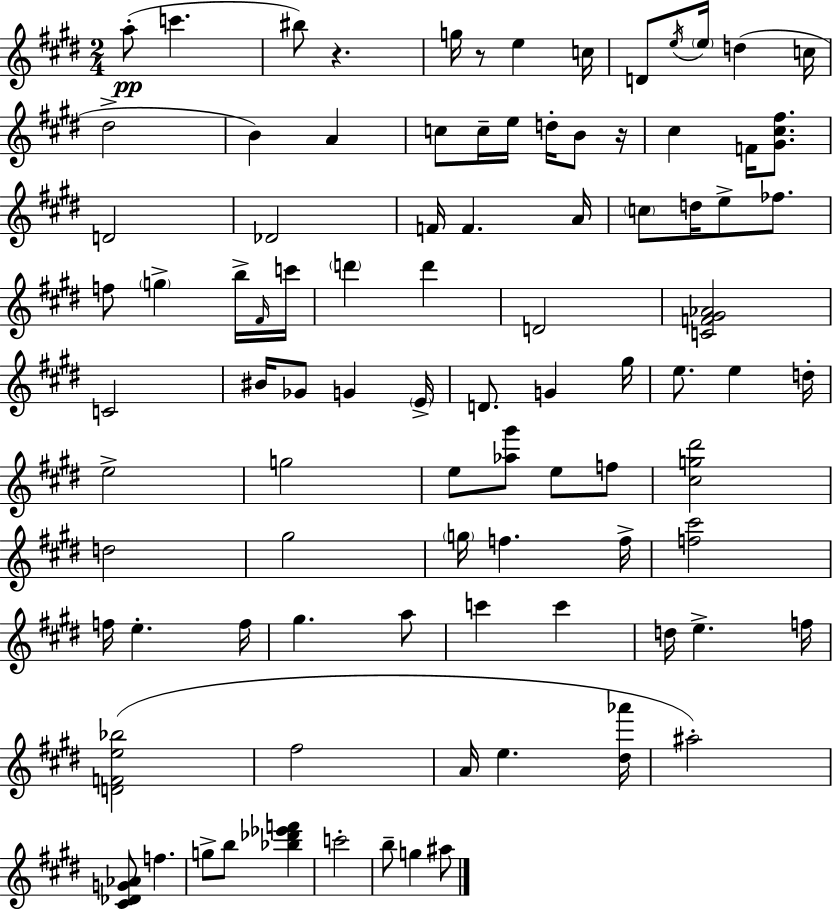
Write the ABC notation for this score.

X:1
T:
M:2/4
L:1/8
K:E
(!pp!.a =c'3 | ^b) z3 | =g/2 z e2 =c/2 | =D {/e/2} e/2 (=d2 =c/2 |
!accent!d4 | B2) A2 | =c !tenuto!=c/2 e/2 .=d/2 B z/2 | c2 =F/2 [Gc^f]3/2 |
=D4 | _D4 | =F/2 =F3 A/2 | =c =d/2 !accent!e _f3/2 |
=f !accent!=g2 !accent!b/2 {^F/2} =c'/2 | =d'2 =d'2 | =D4 | [=C=FG_A]4 |
=C4 | ^B/2 _G =G2 !accent!E/2 | =D3/2 =G2 ^g/2 | e3/2 e2 .=d/2 |
!accent!e4 | =g4 | e [_ag'] e =f | [c=gd']4 |
=d4 | g4 | =g/2 =f3 !accent!=f/2 | [=fc']4 |
=f/2 .e3 =f/2 | g3 a | =c'2 =c'2 | =d/2 !accent!e3 =f/2 |
([=D=Fe_b]4 | f4 | A/2 e3 [d_a']/2 | .^a4) |
[C_D=G_A] =f3 | !accent!=g b [_b_d'_e'=f']2 | .=c'4 | !tenuto!b =g2 ^a |]